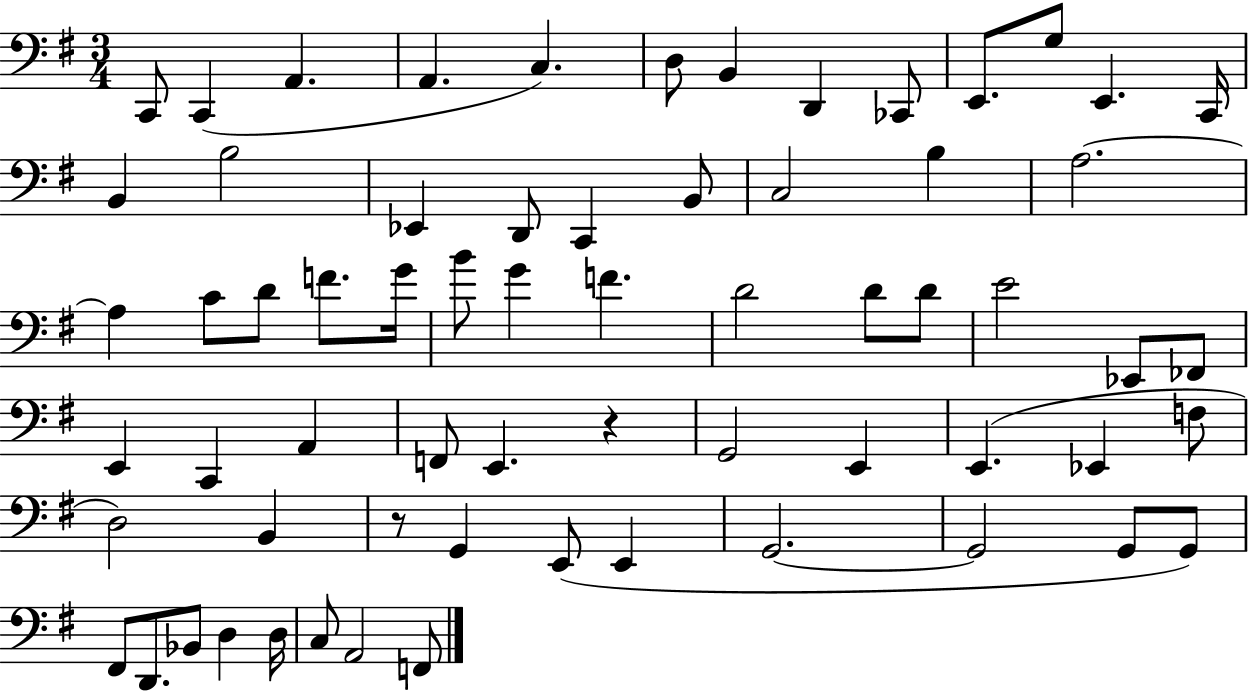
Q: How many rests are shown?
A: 2